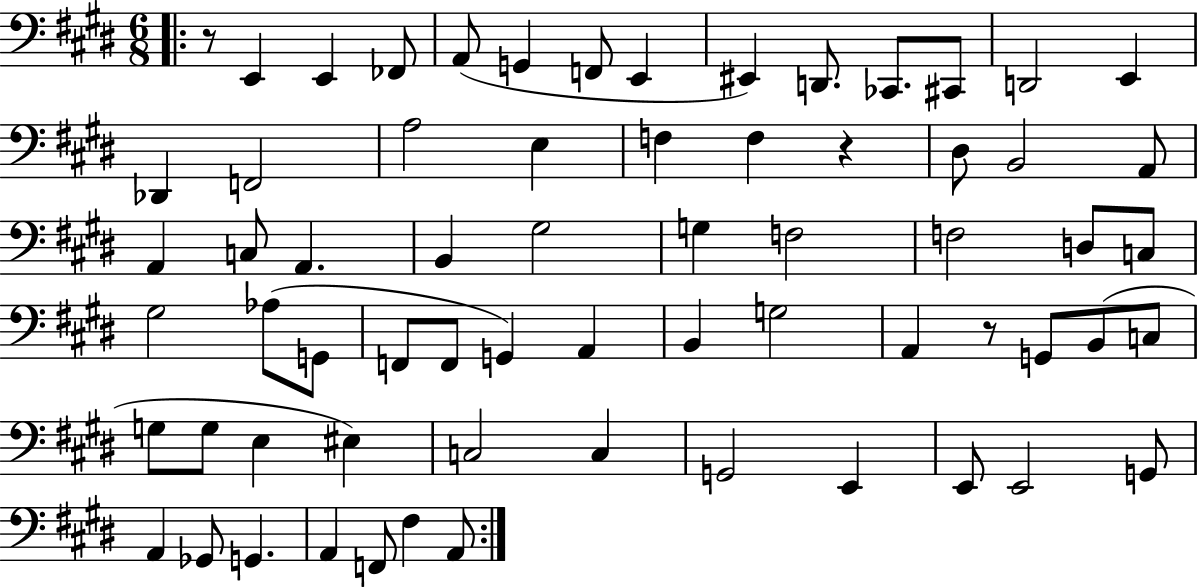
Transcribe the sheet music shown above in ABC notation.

X:1
T:
M:6/8
L:1/8
K:E clef=bass
|: z E,,2 E,,2 _F,, | (A,, =G,,2 =F,, E,,2 | ^E,,2) =D,,3/2 _C,,3/2 ^C,, | =D,,4 E,,2 |
_D,,2 =F,,4 | A,4 E,2 | =F,2 =F,2 z2 | D, B,,4 A,, |
A,,2 =C, A,,3 | B,,2 G,4 | =G,2 =F,4 | =F,4 =D, =C, |
G,4 (_A, =G,, | =F,, =F,, =G,,2) A,,2 | B,,2 =G,4 | A,,2 z =G,, (B,, =C, |
=G, =G, E,2 ^E,2) | =C,4 =C,2 | =G,,4 E,,2 | E,, E,,4 =G,, |
A,,2 _G,, =G,,3 | A,,2 =F,, ^F,2 A,, :|